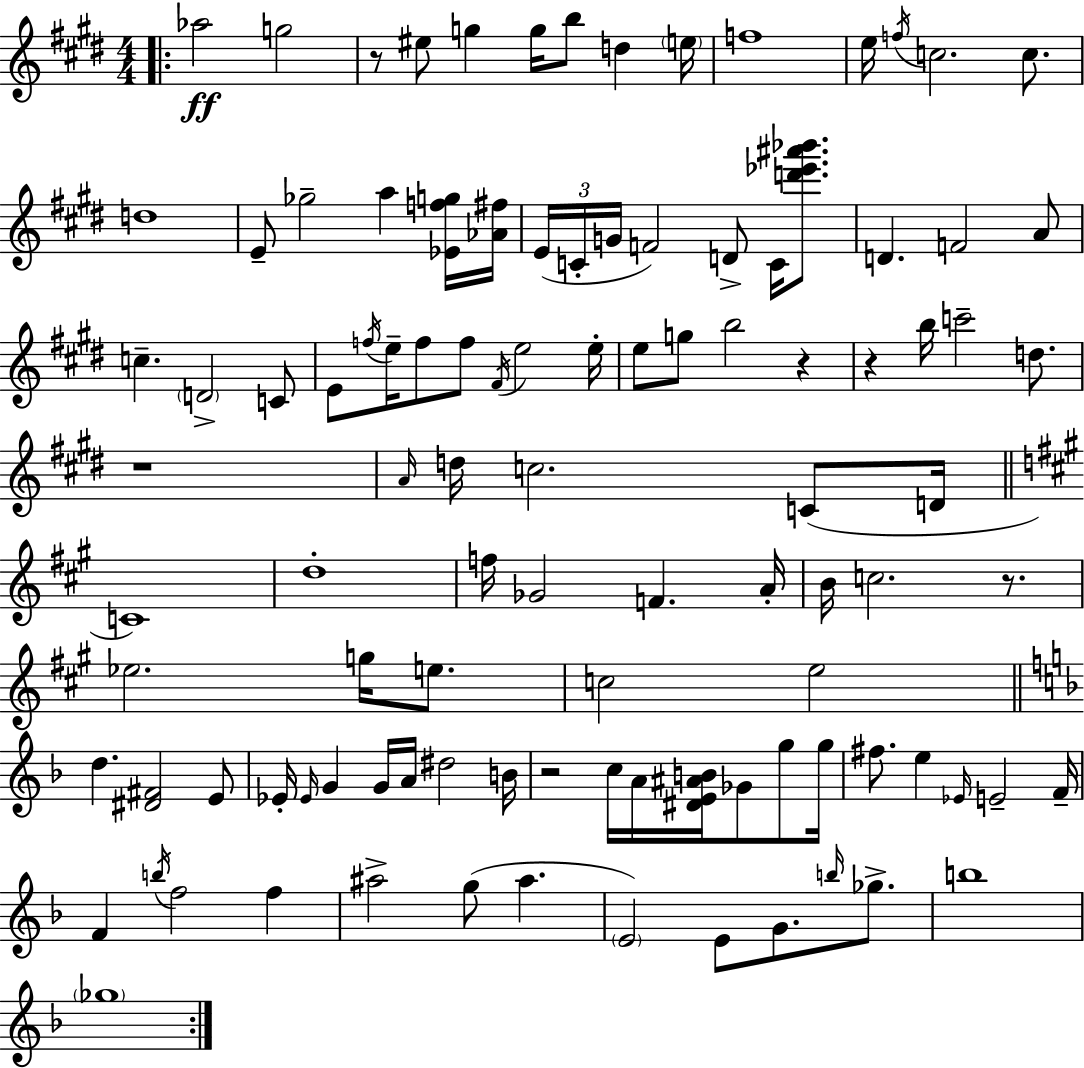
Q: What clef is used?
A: treble